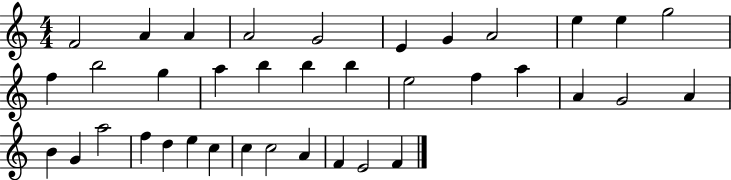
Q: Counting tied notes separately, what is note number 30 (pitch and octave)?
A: E5